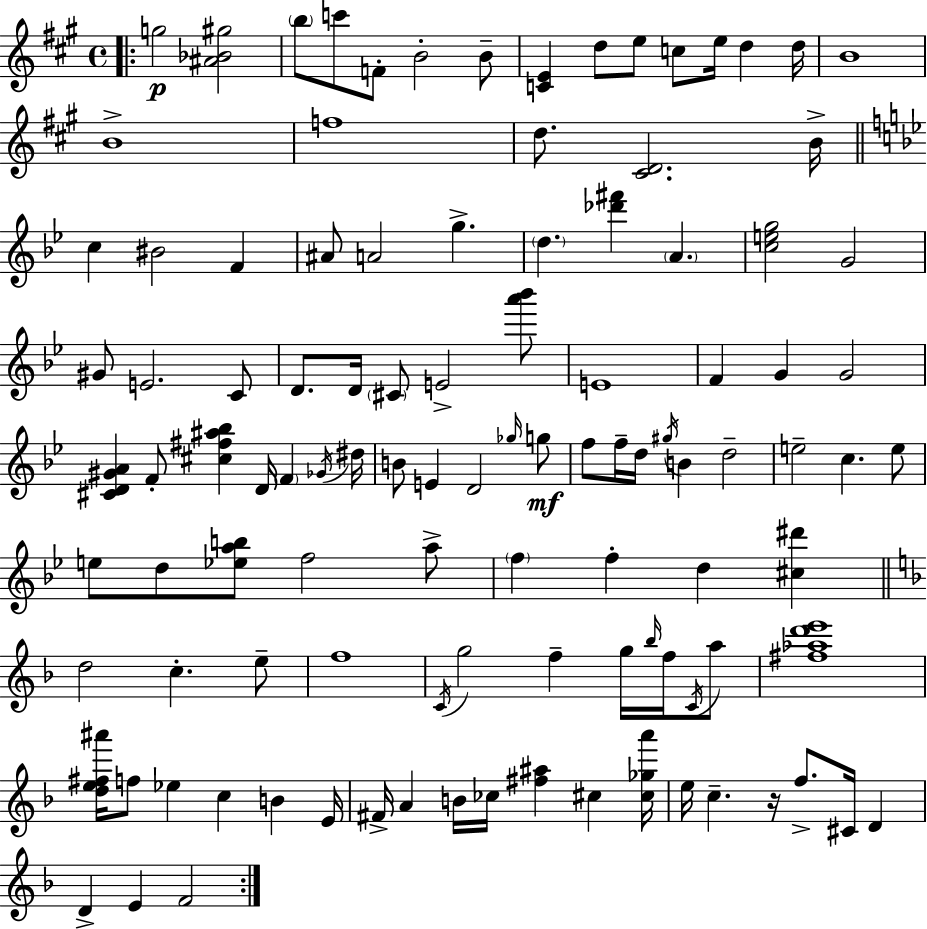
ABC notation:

X:1
T:
M:C
L:1/8
K:A
|: !p!=g4 [^A_B^g]4 | b =c' .=F .B4 !tenuto!B | [=CE]2 d e =c e/2 d2 d/2 | B8 |
!accent!B8 | =f8 | d3/2 [CD]6 !accent!B/2 ||
K:Gm
c2 ^B4 F2 | ^A =A4 !accent!g3 | d3 [_d'^f']2 A3 | [c=eg]4 G4 |
^G =E6 C | D3/2 D/2 ^C !accent!=E4 [a'b'] | =E8 | F2 G2 G4 |
[^CD^GA]2 .F [^c^f^ab]2 D/2 =F2 {/_G/2} ^d/2 | =B =E2 D4 {_g/2} !mf!=g | f !tenuto!f/2 d/2 {/^g/2} =B2 !tenuto!d4 | !tenuto!=e4 c3 =e |
=e d [_ea=b] f4 !accent!a | f2 .f2 d2 [^c^d']2 ||
K:F
d4 .c3 !tenuto!e | f8 | {/C/2} g4 !tenuto!f2 g/2 {b/2} f/2 {/C/2} a | [^f_ad'e']8 |
[de^f^a']/2 =f _e2 c2 =B2 =E/2 | !accent!^F/2 A2 =B/2 _c/2 [^f^a]2 ^c2 [^c_g=a']/2 | e/2 !tenuto!c3 z/2 !accent!f3/2 ^C/2 D2 | !accent!D2 E2 F4 :|